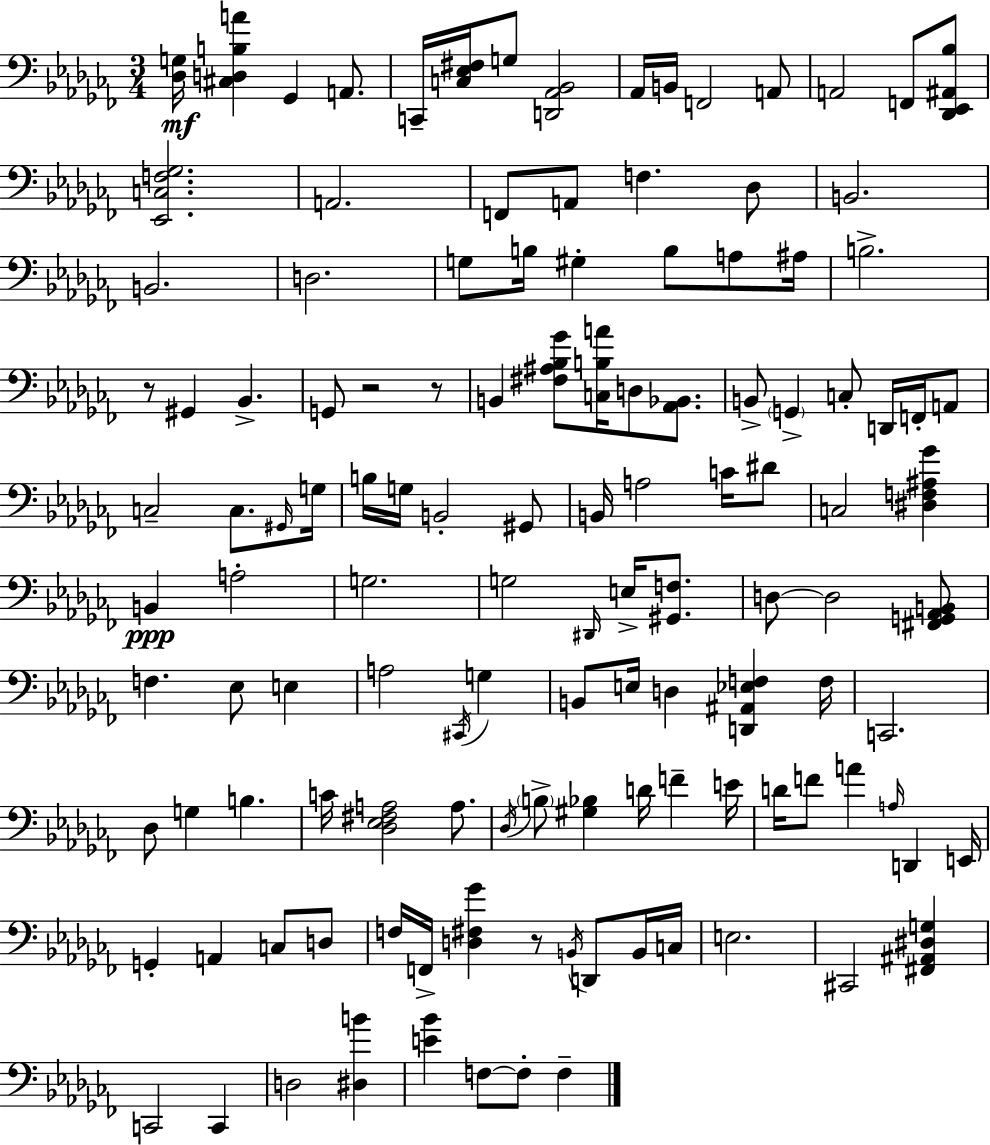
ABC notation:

X:1
T:
M:3/4
L:1/8
K:Abm clef=bass
!mf![D,=G,]/2 [^C,=D,=B,=A]2 _G,,2 =A,,3/2 | !tenuto!=C,,/2 [=C,E,^F,]/2 =G, [=D,,A,,B,,]4 | A,,/2 =B,,/2 =F,,4 =A,, | =A,,4 =F,, [D,,E,,^A,,B,] |
[E,,=C,=F,G,]6 | =A,,6 | =F,, =A,, =F,3 D, | =B,,6 |
=B,,6 | =D,6 | =G, =B,/2 .^G,2 =B, =A, ^A,/2 | !accent!=B,6 |
z ^G,,2 !accent!B,,3 | =G,, z4 z | =B,,2 [^F,^A,_B,G] [=C,=B,=A]/2 =D, [_A,,_B,,]3/2 | !accent!=B,, !accent!=G,,2 .=C, =D,,/2 .=F,,/2 =A,, |
!tenuto!=C,4 =C,3/2 {^G,,/2} =G,/2 | =B,/2 =G,/2 .=B,,4 ^G,, | =B,,/2 =A,4 =C/2 ^D | =C,4 [^D,=F,^A,G]2 |
!ppp!=B,,2 .=A,4 | =G,6 | =G,4 {^D,,/2} !accent!=E,/2 [^G,,=F,]3/2 | =D,- =D,4 [^F,,=G,,A,,=B,,] |
=F,3 E, =E,2 | =A,4 {/^C,,/2} =G,2 | =B,, =E,/2 =D,2 [=D,,^A,,_E,=F,]2 =F,/2 | =C,,6 |
D, =G,2 =B,3 | =C/2 [D,E,^F,=A,]4 =A,3/2 | {/D,/2} !accent!=B, [^G,_B,]2 =D/2 !tenuto!=F2 =E/2 | =D/2 =F =A2 {=A,/2} =D,,2 =E,,/2 |
.=G,,2 =A,,2 =C, =D, | =F,/2 !accent!=F,,/2 [=D,^F,G]2 z {/=B,,/2} =D,, =B,,/2 =C,/2 | =E,6 | ^C,,4 [^F,,^A,,^D,=G,]2 |
=C,,4 =C,,2 | =D,4 [^D,=B]2 | [=EB]2 =F,- .=F, !tenuto!=F,2 |]